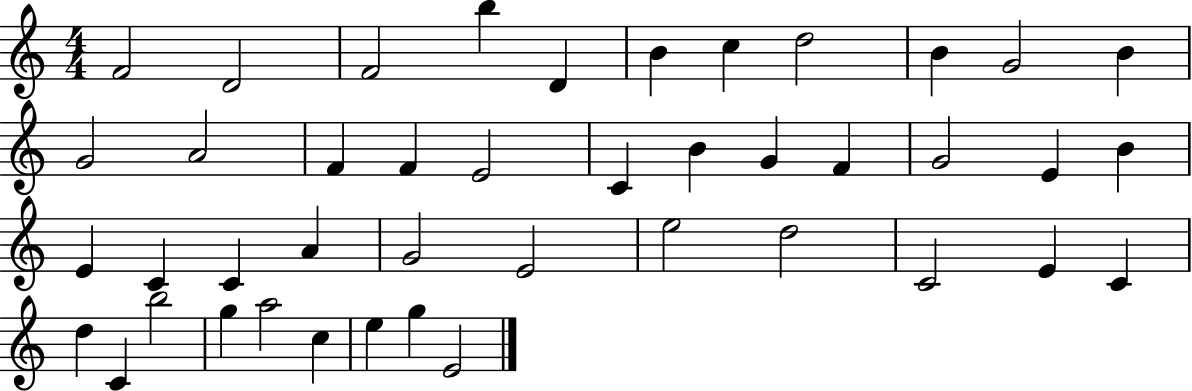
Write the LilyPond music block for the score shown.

{
  \clef treble
  \numericTimeSignature
  \time 4/4
  \key c \major
  f'2 d'2 | f'2 b''4 d'4 | b'4 c''4 d''2 | b'4 g'2 b'4 | \break g'2 a'2 | f'4 f'4 e'2 | c'4 b'4 g'4 f'4 | g'2 e'4 b'4 | \break e'4 c'4 c'4 a'4 | g'2 e'2 | e''2 d''2 | c'2 e'4 c'4 | \break d''4 c'4 b''2 | g''4 a''2 c''4 | e''4 g''4 e'2 | \bar "|."
}